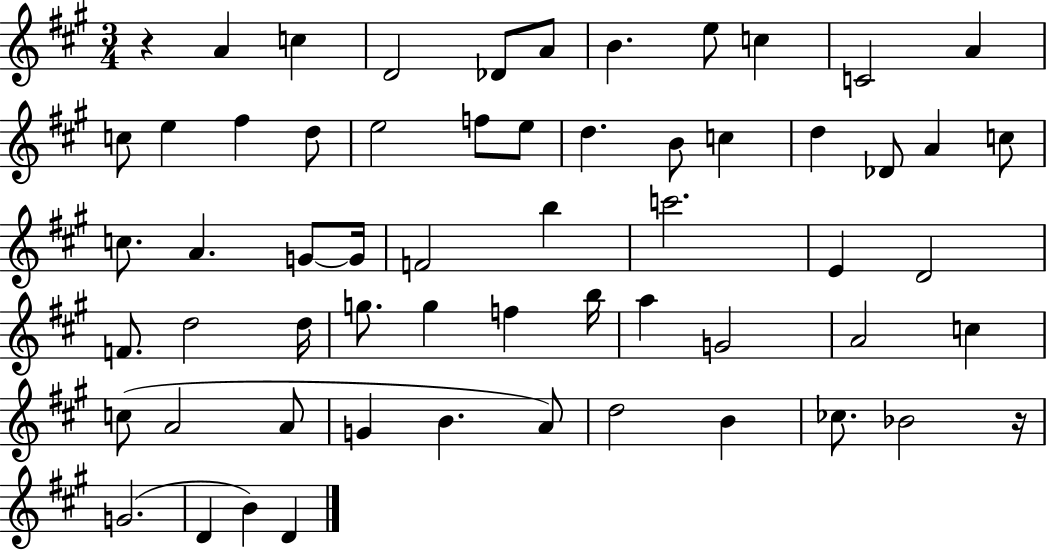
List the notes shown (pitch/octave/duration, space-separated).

R/q A4/q C5/q D4/h Db4/e A4/e B4/q. E5/e C5/q C4/h A4/q C5/e E5/q F#5/q D5/e E5/h F5/e E5/e D5/q. B4/e C5/q D5/q Db4/e A4/q C5/e C5/e. A4/q. G4/e G4/s F4/h B5/q C6/h. E4/q D4/h F4/e. D5/h D5/s G5/e. G5/q F5/q B5/s A5/q G4/h A4/h C5/q C5/e A4/h A4/e G4/q B4/q. A4/e D5/h B4/q Cb5/e. Bb4/h R/s G4/h. D4/q B4/q D4/q